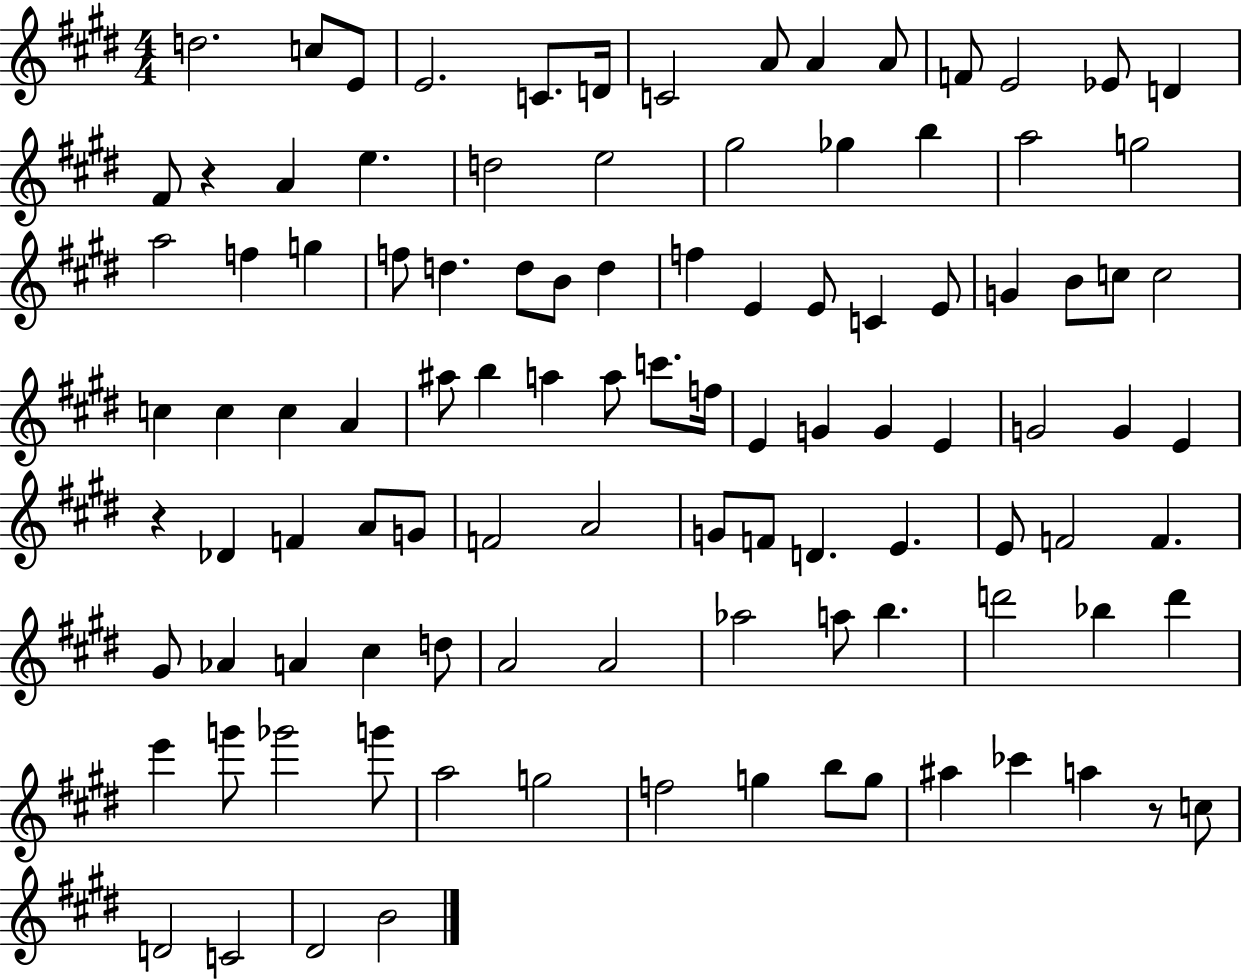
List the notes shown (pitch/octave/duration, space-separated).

D5/h. C5/e E4/e E4/h. C4/e. D4/s C4/h A4/e A4/q A4/e F4/e E4/h Eb4/e D4/q F#4/e R/q A4/q E5/q. D5/h E5/h G#5/h Gb5/q B5/q A5/h G5/h A5/h F5/q G5/q F5/e D5/q. D5/e B4/e D5/q F5/q E4/q E4/e C4/q E4/e G4/q B4/e C5/e C5/h C5/q C5/q C5/q A4/q A#5/e B5/q A5/q A5/e C6/e. F5/s E4/q G4/q G4/q E4/q G4/h G4/q E4/q R/q Db4/q F4/q A4/e G4/e F4/h A4/h G4/e F4/e D4/q. E4/q. E4/e F4/h F4/q. G#4/e Ab4/q A4/q C#5/q D5/e A4/h A4/h Ab5/h A5/e B5/q. D6/h Bb5/q D6/q E6/q G6/e Gb6/h G6/e A5/h G5/h F5/h G5/q B5/e G5/e A#5/q Cb6/q A5/q R/e C5/e D4/h C4/h D#4/h B4/h